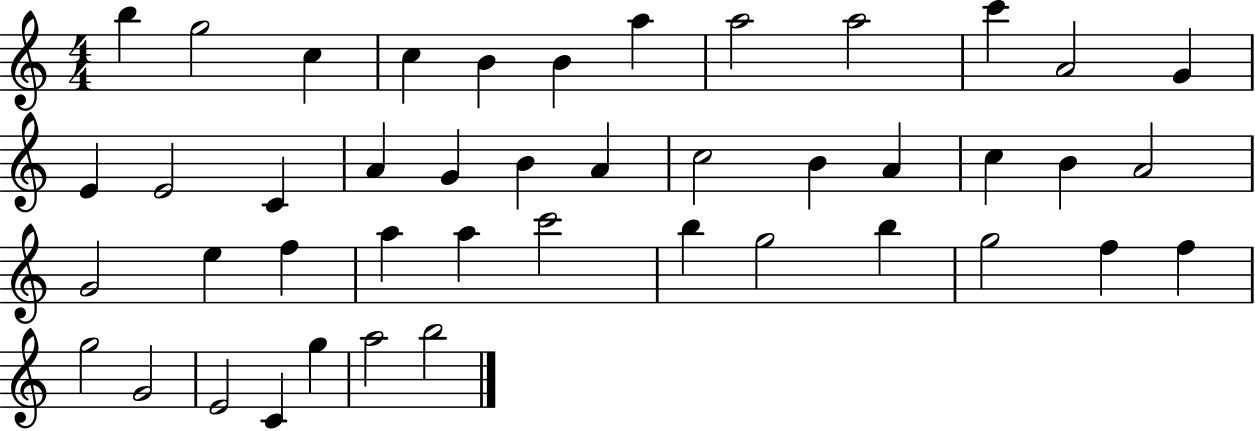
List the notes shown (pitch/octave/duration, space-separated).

B5/q G5/h C5/q C5/q B4/q B4/q A5/q A5/h A5/h C6/q A4/h G4/q E4/q E4/h C4/q A4/q G4/q B4/q A4/q C5/h B4/q A4/q C5/q B4/q A4/h G4/h E5/q F5/q A5/q A5/q C6/h B5/q G5/h B5/q G5/h F5/q F5/q G5/h G4/h E4/h C4/q G5/q A5/h B5/h